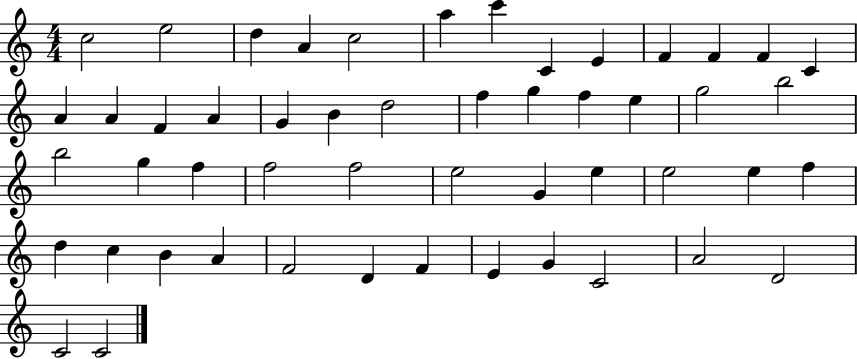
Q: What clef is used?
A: treble